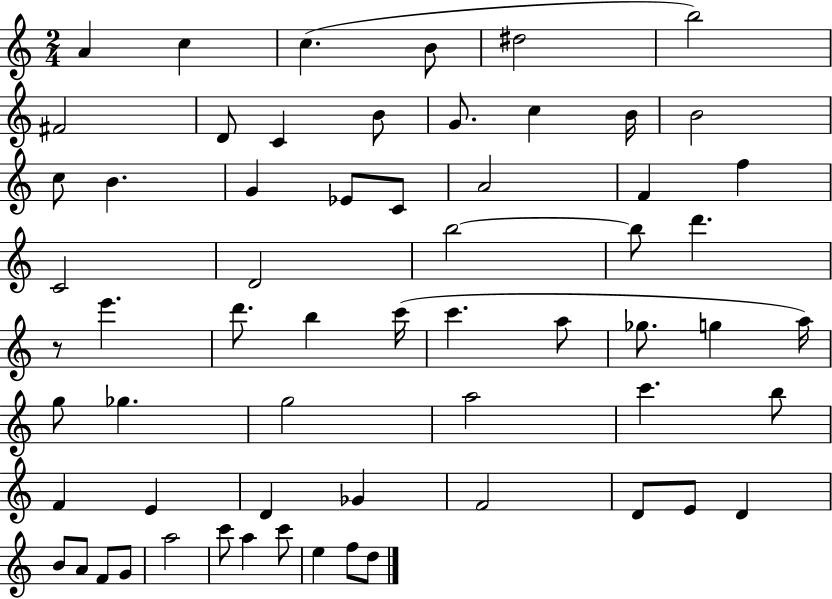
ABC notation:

X:1
T:
M:2/4
L:1/8
K:C
A2 c2 | (c3 B | ^d4 | b4) |
^F4 | D C2 B | G3/2 c2 B/2 | B4 |
c B3 | G2 _E C | A4 | F2 f2 |
C4 | D4 | b4- | b d'3 |
z e'3 | d'3/2 b2 (c'/2 | c'3 a | _g3/2 =g2 a/2) |
g _g3 | g4 | a4 | c'3 b |
F2 E2 | D2 _G2 | F4 | D E D2 |
B A F G | a4 | c' a2 c' | e2 f d |]